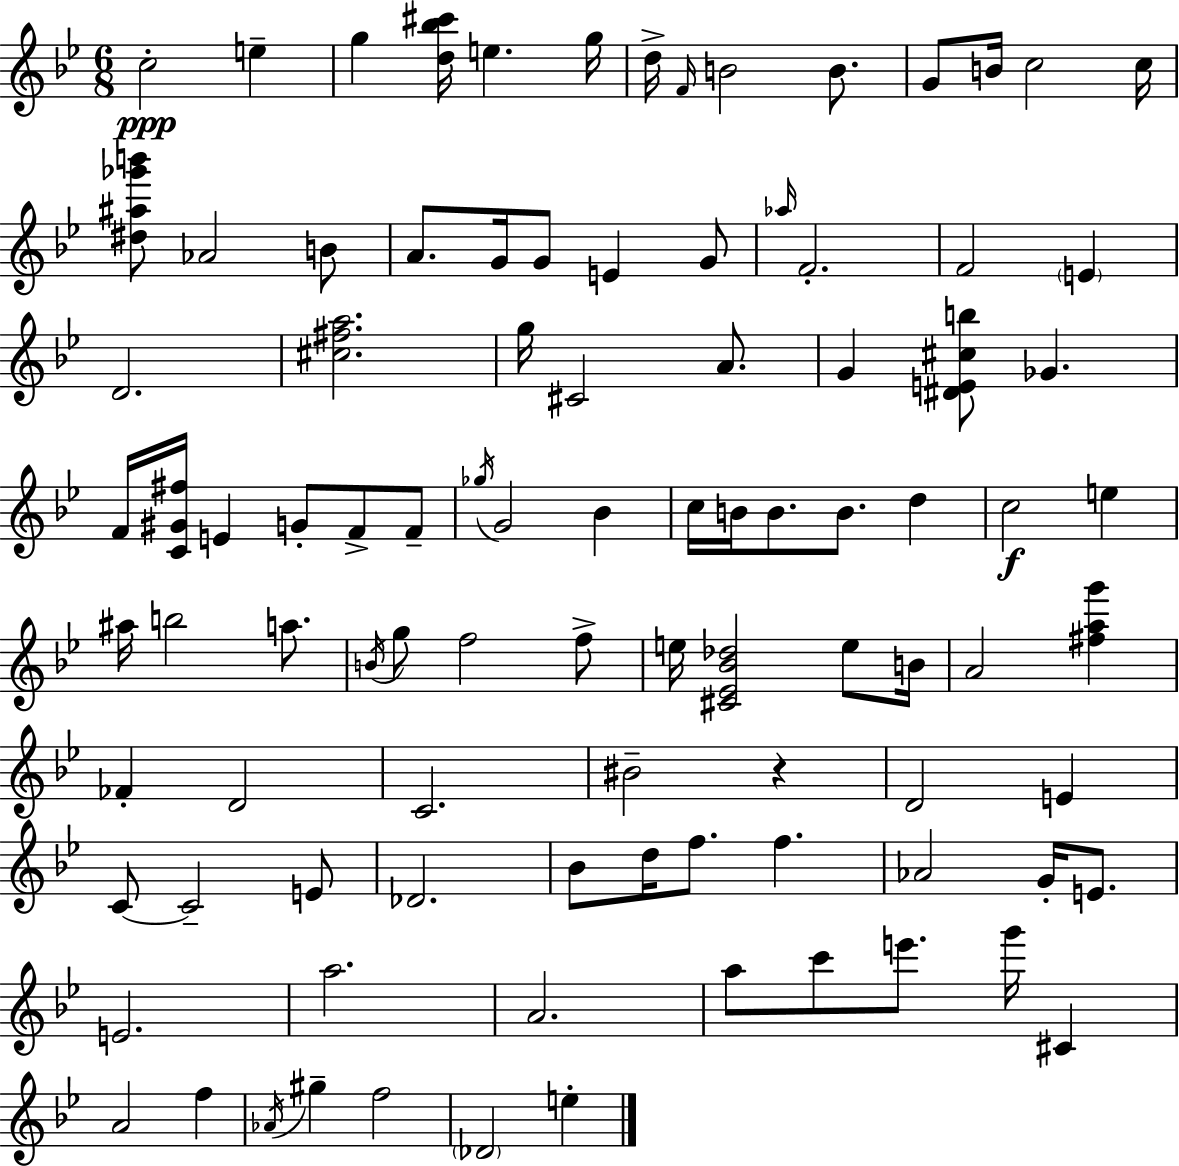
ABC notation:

X:1
T:
M:6/8
L:1/8
K:Bb
!ppp!.c4 !tenuto!=e2 | g2 [db^c']/2 =e3 g/2 | !accent!d/2 {F/2} =B4 =B3/2 | G =B/2 c4 c/2 |
[^d^a_g'=b'] _A4 =B | A3/2 G/2 G =E2 G | {_a/2} .F6 | F4 =E2 |
D6 | [^c^fa]6 | g/2 ^C4 A3/2 | G2 [^D=E^c=b] _G3 |
F/2 [C^G^f]/2 =E2 .=G !accent!=F !tenuto!=F | {/_g/2} =G4 B2 | c/2 =B/2 =B3/2 =B3/2 d2 | !f!c4 =e2 |
^a/2 =b4 =a3/2 | {/=B/2} g f4 !accent!f | =e/2 [^C_EB_d]4 =e =B/2 | A4 [^fag']2 |
._F2 D4 | C6 | !tenuto!^B4 z2 | D4 =E2 |
C- !tenuto!C4 =E | _D6 | B d/2 f3/2 f3 | _A4 .G/2 =E3/2 |
=E6 | a6 | A6 | a c' =e'3/2 g'/2 ^C2 |
A4 f2 | {/_A/2} !tenuto!^g2 f4 | _D4 .=e2 |]